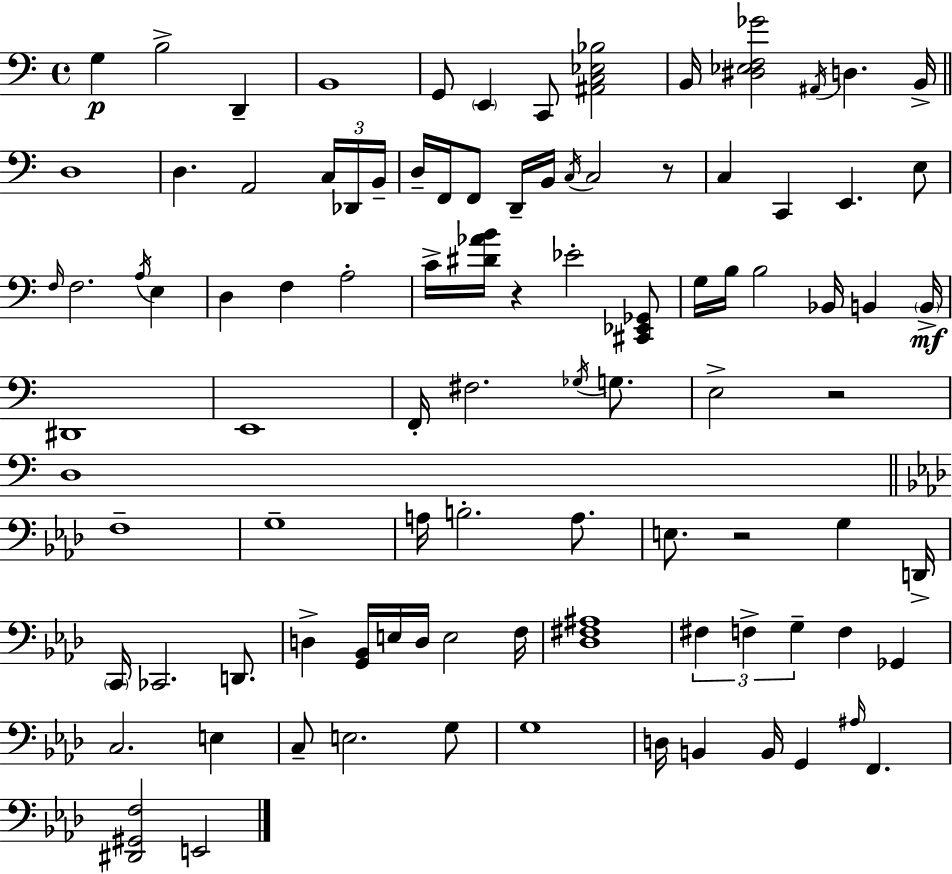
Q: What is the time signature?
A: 4/4